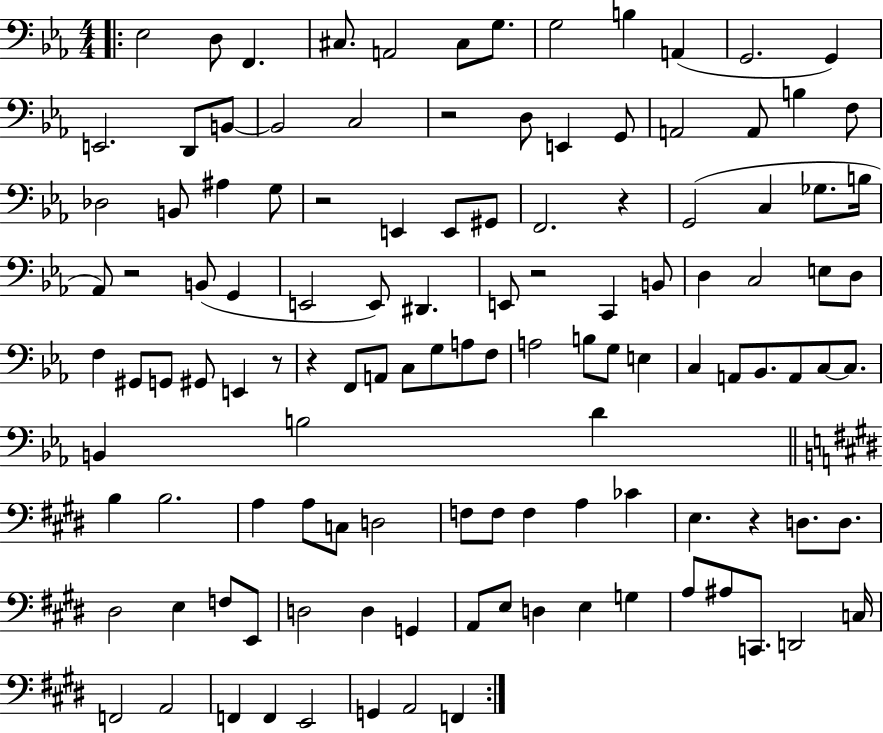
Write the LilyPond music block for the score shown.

{
  \clef bass
  \numericTimeSignature
  \time 4/4
  \key ees \major
  \repeat volta 2 { \bar ".|:" ees2 d8 f,4. | cis8. a,2 cis8 g8. | g2 b4 a,4( | g,2. g,4) | \break e,2. d,8 b,8~ | b,2 c2 | r2 d8 e,4 g,8 | a,2 a,8 b4 f8 | \break des2 b,8 ais4 g8 | r2 e,4 e,8 gis,8 | f,2. r4 | g,2( c4 ges8. b16 | \break aes,8) r2 b,8( g,4 | e,2 e,8) dis,4. | e,8 r2 c,4 b,8 | d4 c2 e8 d8 | \break f4 gis,8 g,8 gis,8 e,4 r8 | r4 f,8 a,8 c8 g8 a8 f8 | a2 b8 g8 e4 | c4 a,8 bes,8. a,8 c8~ c8. | \break b,4 b2 d'4 | \bar "||" \break \key e \major b4 b2. | a4 a8 c8 d2 | f8 f8 f4 a4 ces'4 | e4. r4 d8. d8. | \break dis2 e4 f8 e,8 | d2 d4 g,4 | a,8 e8 d4 e4 g4 | a8 ais8 c,8. d,2 c16 | \break f,2 a,2 | f,4 f,4 e,2 | g,4 a,2 f,4 | }
}